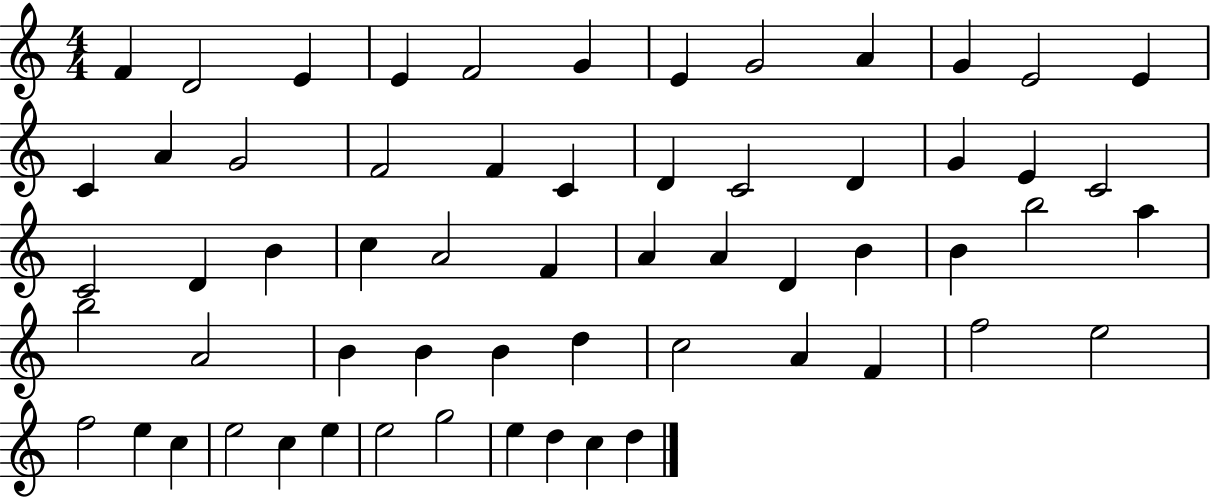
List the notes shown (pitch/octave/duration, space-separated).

F4/q D4/h E4/q E4/q F4/h G4/q E4/q G4/h A4/q G4/q E4/h E4/q C4/q A4/q G4/h F4/h F4/q C4/q D4/q C4/h D4/q G4/q E4/q C4/h C4/h D4/q B4/q C5/q A4/h F4/q A4/q A4/q D4/q B4/q B4/q B5/h A5/q B5/h A4/h B4/q B4/q B4/q D5/q C5/h A4/q F4/q F5/h E5/h F5/h E5/q C5/q E5/h C5/q E5/q E5/h G5/h E5/q D5/q C5/q D5/q